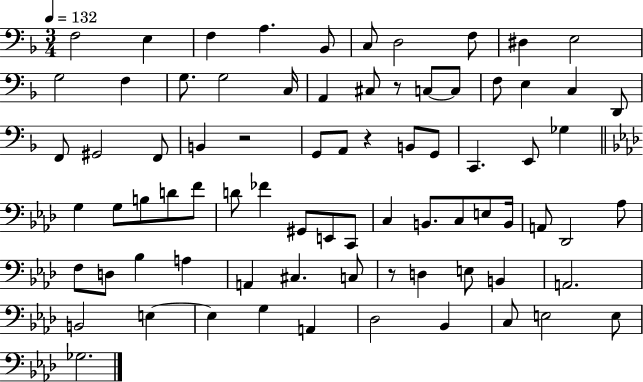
F3/h E3/q F3/q A3/q. Bb2/e C3/e D3/h F3/e D#3/q E3/h G3/h F3/q G3/e. G3/h C3/s A2/q C#3/e R/e C3/e C3/e F3/e E3/q C3/q D2/e F2/e G#2/h F2/e B2/q R/h G2/e A2/e R/q B2/e G2/e C2/q. E2/e Gb3/q G3/q G3/e B3/e D4/e F4/e D4/e Fb4/q G#2/e E2/e C2/e C3/q B2/e. C3/e E3/e B2/s A2/e Db2/h Ab3/e F3/e D3/e Bb3/q A3/q A2/q C#3/q. C3/e R/e D3/q E3/e B2/q A2/h. B2/h E3/q E3/q G3/q A2/q Db3/h Bb2/q C3/e E3/h E3/e Gb3/h.